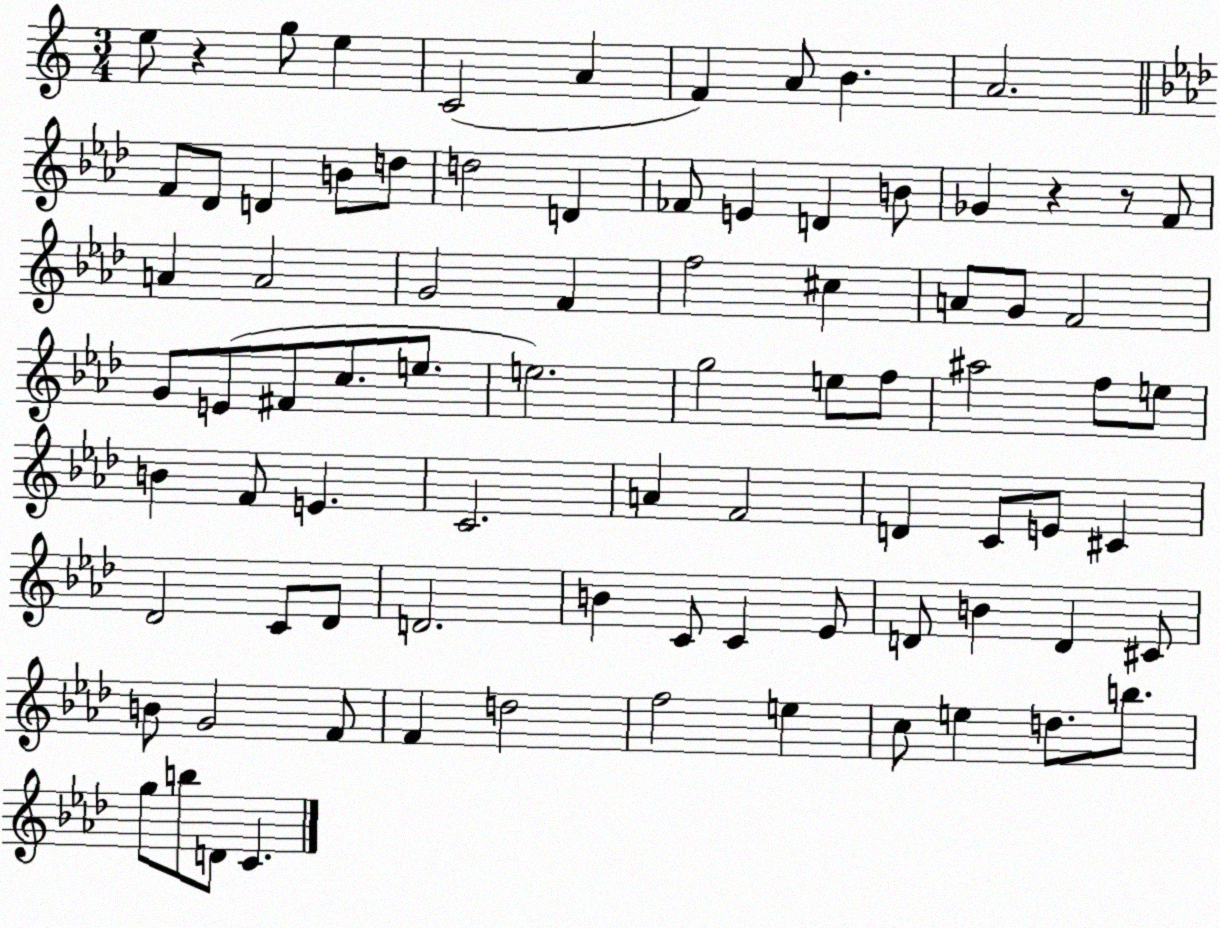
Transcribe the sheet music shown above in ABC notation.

X:1
T:
M:3/4
L:1/8
K:C
e z2 g e2 | (C4 A2 | F2) A B3 | A6 ||
K:Ab
F D =D2 =B =d | =d4 =D2 | _F =E2 =D2 =B | _G2 z2 z F |
=A2 =A4 | G4 F2 | f4 ^c2 | =A G F4 |
G (=E ^F c3/2 =e3/2 | =e6) | g4 =e f | ^a4 f =e |
=B2 F =E3 | C6 | =A2 F4 | =D2 C =E ^C2 |
D4 C D | =D6 | =B2 C C2 E | =D =B2 =D2 ^C |
=B G4 F | F2 =d4 | f4 =e2 | c =e2 =d3/2 =b3/2 |
g =b =D C3 |]